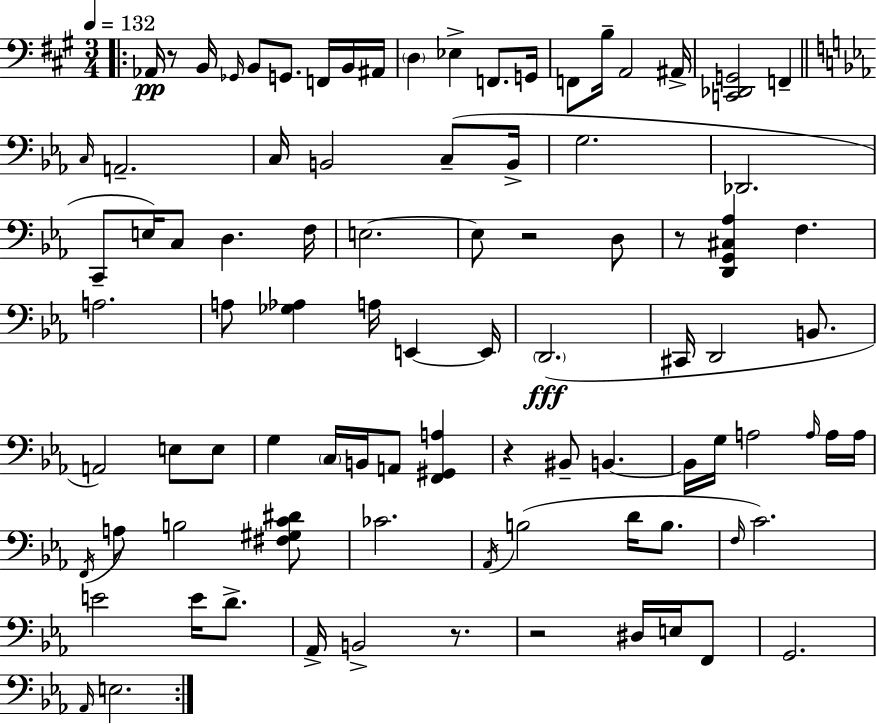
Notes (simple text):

Ab2/s R/e B2/s {Gb2/s} B2/e G2/e. F2/s B2/s A#2/s D3/q Eb3/q F2/e. G2/s F2/e B3/s A2/h A#2/s [C2,Db2,G2]/h F2/q {C3/s} A2/h. C3/s B2/h C3/e B2/s G3/h. Db2/h. C2/e E3/s C3/e D3/q. F3/s E3/h. E3/e R/h D3/e R/e [D2,G2,C#3,Ab3]/q F3/q. A3/h. A3/e [Gb3,Ab3]/q A3/s E2/q E2/s D2/h. C#2/s D2/h B2/e. A2/h E3/e E3/e G3/q C3/s B2/s A2/e [F2,G#2,A3]/q R/q B#2/e B2/q. B2/s G3/s A3/h {A3/s} A3/s A3/s {F2/s} A3/e B3/h [F#3,G#3,C4,D#4]/e Cb4/h. {Ab2/s} B3/h D4/s B3/e. {F3/s} C4/h. E4/h E4/s D4/e. Ab2/s B2/h R/e. R/h D#3/s E3/s F2/e G2/h. {Ab2/s} E3/h.